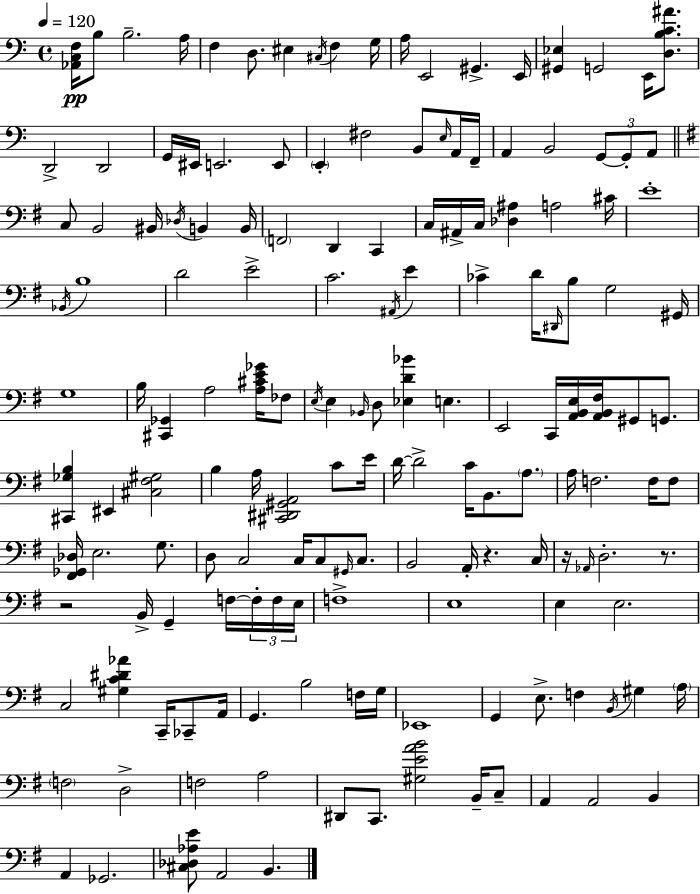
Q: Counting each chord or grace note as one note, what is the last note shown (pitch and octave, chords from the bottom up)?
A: B2